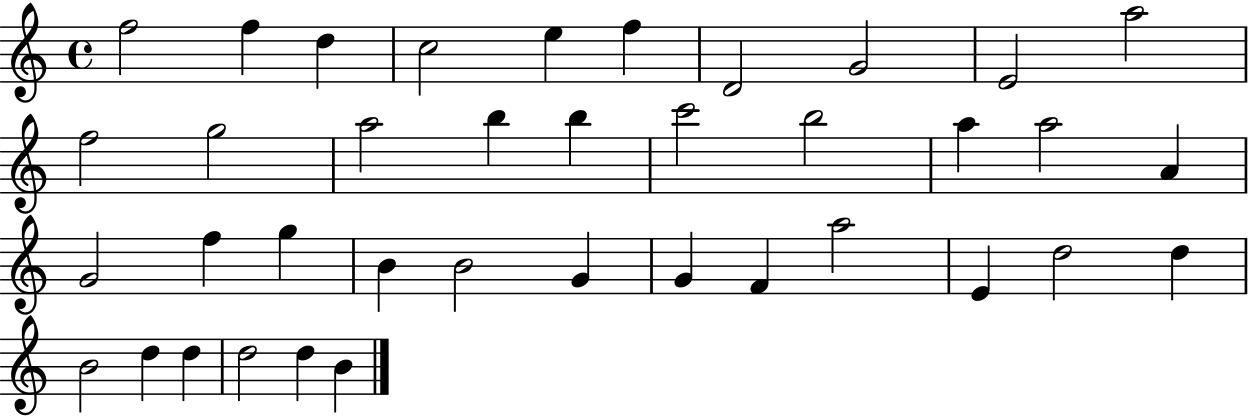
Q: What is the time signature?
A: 4/4